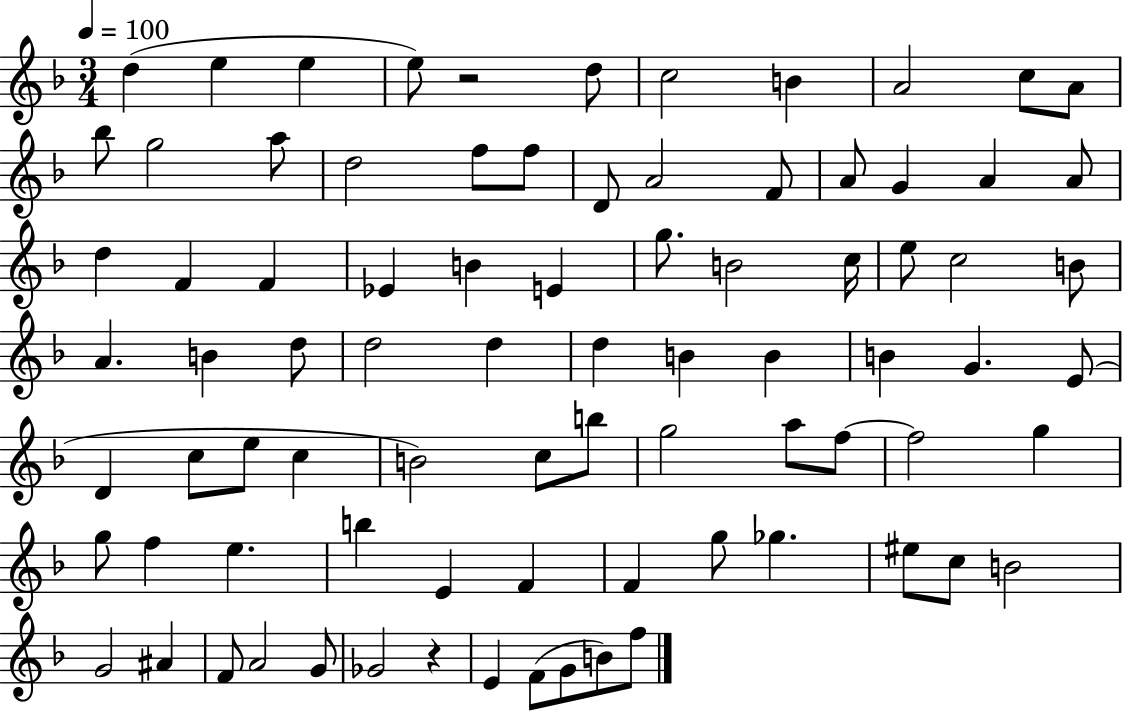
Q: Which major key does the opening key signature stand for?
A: F major